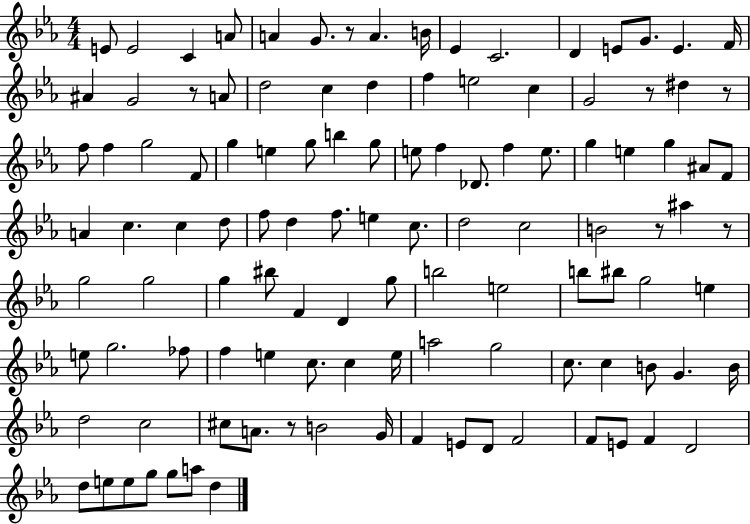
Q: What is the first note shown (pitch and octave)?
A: E4